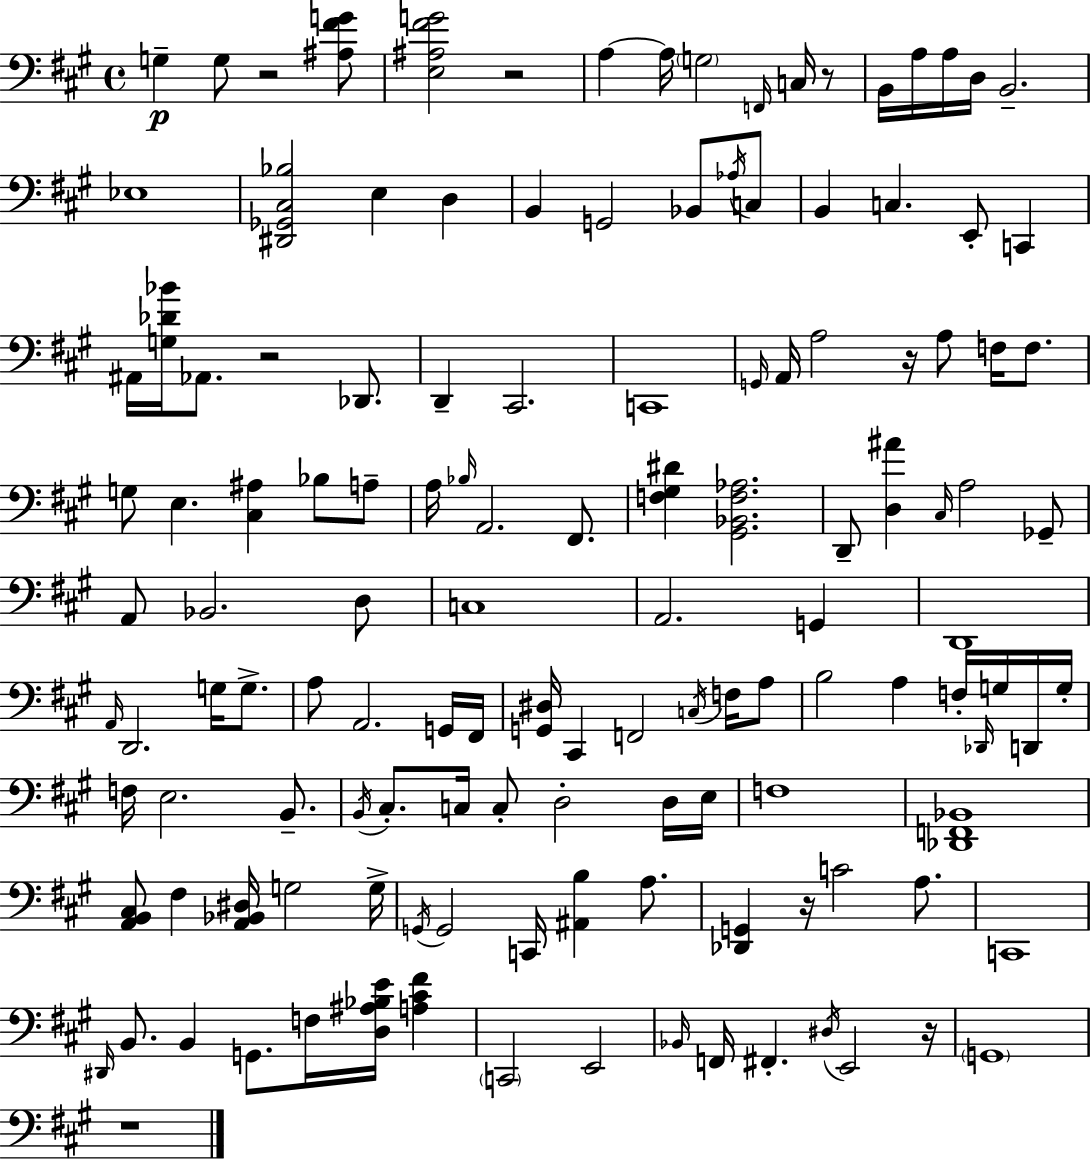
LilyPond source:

{
  \clef bass
  \time 4/4
  \defaultTimeSignature
  \key a \major
  g4--\p g8 r2 <ais fis' g'>8 | <e ais fis' g'>2 r2 | a4~ a16 \parenthesize g2 \grace { f,16 } c16 r8 | b,16 a16 a16 d16 b,2.-- | \break ees1 | <dis, ges, cis bes>2 e4 d4 | b,4 g,2 bes,8 \acciaccatura { aes16 } c8 | b,4 c4. e,8-. c,4 | \break ais,16 <g des' bes'>16 aes,8. r2 des,8. | d,4-- cis,2. | c,1 | \grace { g,16 } a,16 a2 r16 a8 f16 f8. | \break g8 e4. <cis ais>4 bes8 a8-- | a16 \grace { bes16 } a,2. fis,8. | <f gis dis'>4 <gis, bes, f aes>2. | d,8-- <d ais'>4 \grace { cis16 } a2 ges,8-- | \break a,8 bes,2. d8 | c1 | a,2. g,4 | d,1 | \break \grace { a,16 } d,2. g16 g8.-> | a8 a,2. g,16 fis,16 | <g, dis>16 cis,4 f,2 \acciaccatura { c16 } f16 a8 | b2 a4 f16-. \grace { des,16 } g16 d,16 g16-. | \break f16 e2. b,8.-- | \acciaccatura { b,16 } cis8.-. c16 c8-. d2-. d16 e16 | f1 | <des, f, bes,>1 | \break <a, b, cis>8 fis4 <a, bes, dis>16 g2 g16-> | \acciaccatura { g,16 } g,2 c,16 <ais, b>4 a8. | <des, g,>4 r16 c'2 a8. | c,1 | \break \grace { dis,16 } b,8. b,4 g,8. f16 <d ais bes e'>16 <a cis' fis'>4 | \parenthesize c,2 e,2 | \grace { bes,16 } f,16 fis,4.-. \acciaccatura { dis16 } e,2 r16 | \parenthesize g,1 | \break r1 | \bar "|."
}